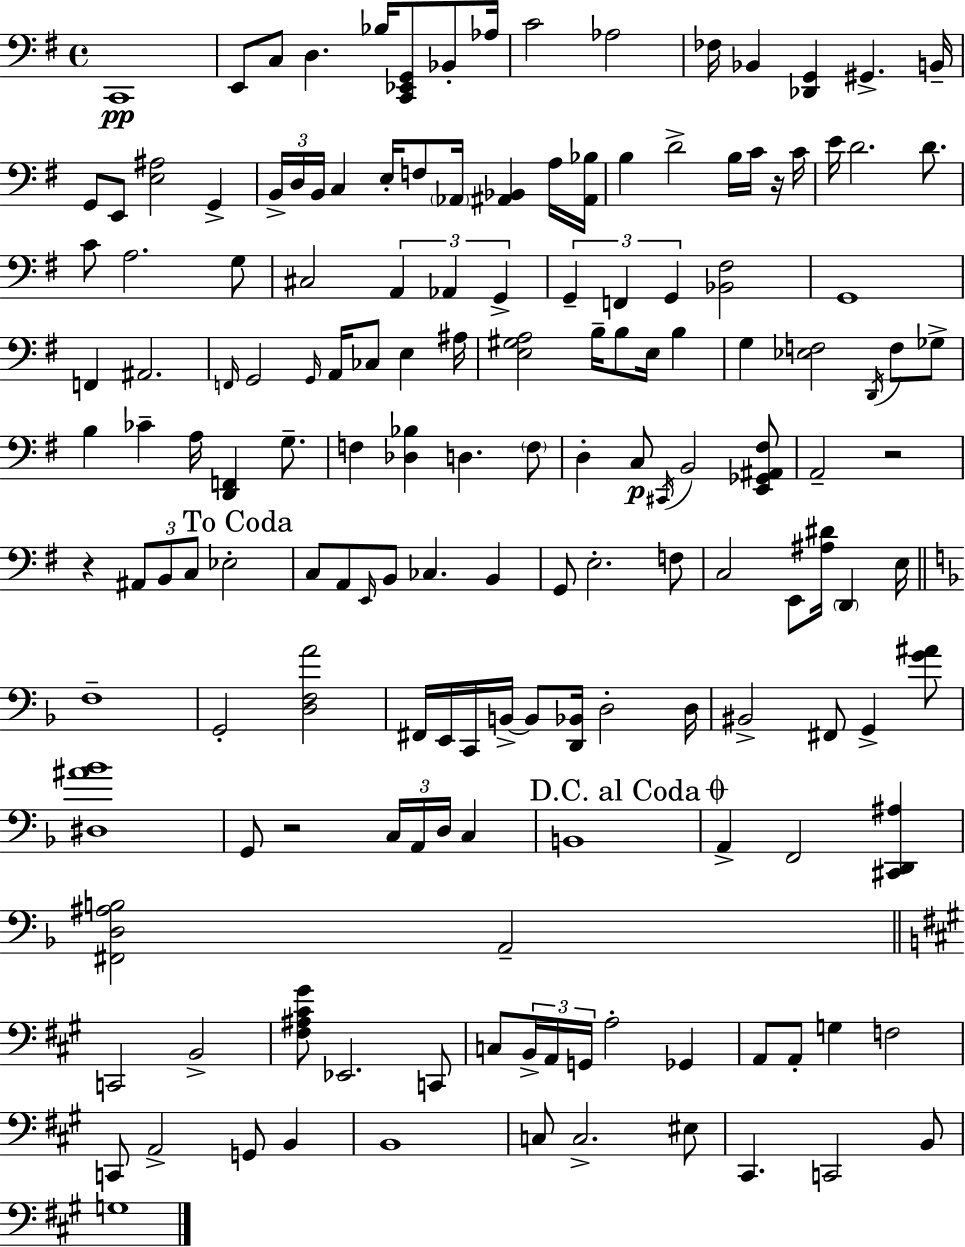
C2/w E2/e C3/e D3/q. Bb3/s [C2,Eb2,G2]/e Bb2/e Ab3/s C4/h Ab3/h Fb3/s Bb2/q [Db2,G2]/q G#2/q. B2/s G2/e E2/e [E3,A#3]/h G2/q 3(B2/s D3/s B2/s) C3/q E3/s F3/e Ab2/s [A#2,Bb2]/q A3/s [A#2,Bb3]/s B3/q D4/h B3/s C4/s R/s C4/s E4/s D4/h. D4/e. C4/e A3/h. G3/e C#3/h 3(A2/q Ab2/q G2/q) 3(G2/q F2/q G2/q) [Bb2,F#3]/h G2/w F2/q A#2/h. {F2/s} G2/h {G2/s} A2/s Cb3/e E3/q A#3/s [E3,G#3,A3]/h B3/s B3/e E3/s B3/q G3/q [Eb3,F3]/h {D2/s} F3/e Gb3/e B3/q Cb4/q A3/s [D2,F2]/q G3/e. F3/q [Db3,Bb3]/q D3/q. F3/e D3/q C3/e {C#2/s} B2/h [E2,Gb2,A#2,F#3]/e A2/h R/h R/q 3(A#2/e B2/e C3/e) Eb3/h C3/e A2/e {E2/s} B2/e Cb3/q. B2/q G2/e E3/h. F3/e C3/h E2/e [A#3,D#4]/s D2/q E3/s F3/w G2/h [D3,F3,A4]/h F#2/s E2/s C2/s B2/s B2/e [D2,Bb2]/s D3/h D3/s B#2/h F#2/e G2/q [G4,A#4]/e [D#3,A#4,Bb4]/w G2/e R/h 3(C3/s A2/s D3/s) C3/q B2/w A2/q F2/h [C#2,D2,A#3]/q [F#2,D3,A#3,B3]/h A2/h C2/h B2/h [F#3,A#3,C#4,G#4]/e Eb2/h. C2/e C3/e 3(B2/s A2/s G2/s) A3/h Gb2/q A2/e A2/e G3/q F3/h C2/e A2/h G2/e B2/q B2/w C3/e C3/h. E#3/e C#2/q. C2/h B2/e G3/w